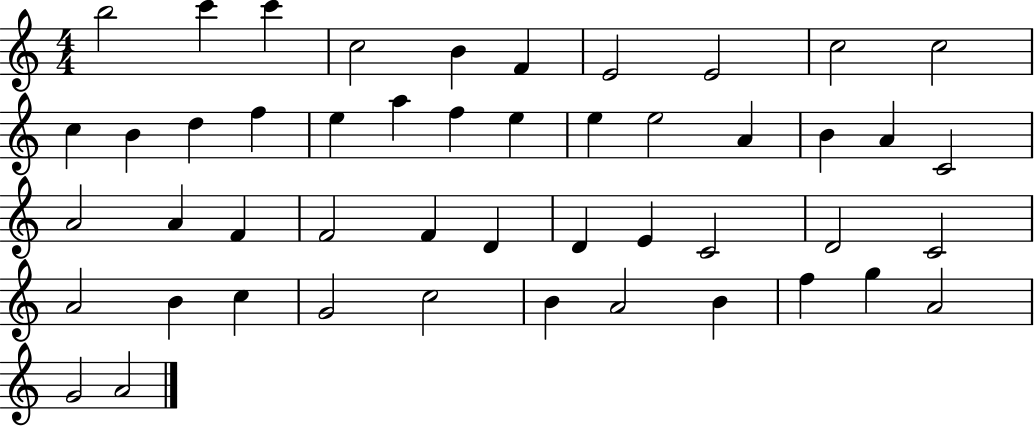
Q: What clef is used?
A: treble